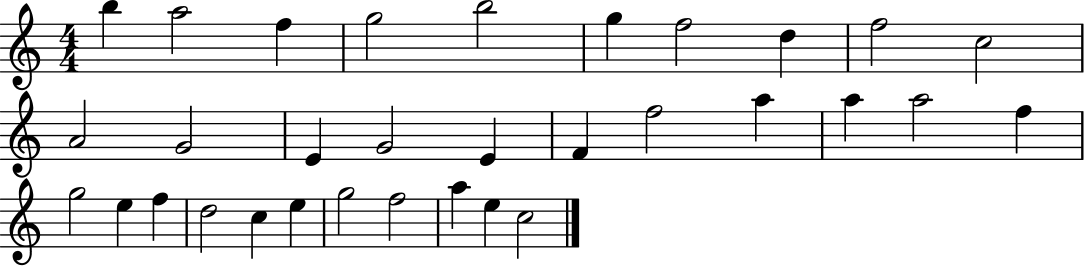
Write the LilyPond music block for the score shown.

{
  \clef treble
  \numericTimeSignature
  \time 4/4
  \key c \major
  b''4 a''2 f''4 | g''2 b''2 | g''4 f''2 d''4 | f''2 c''2 | \break a'2 g'2 | e'4 g'2 e'4 | f'4 f''2 a''4 | a''4 a''2 f''4 | \break g''2 e''4 f''4 | d''2 c''4 e''4 | g''2 f''2 | a''4 e''4 c''2 | \break \bar "|."
}